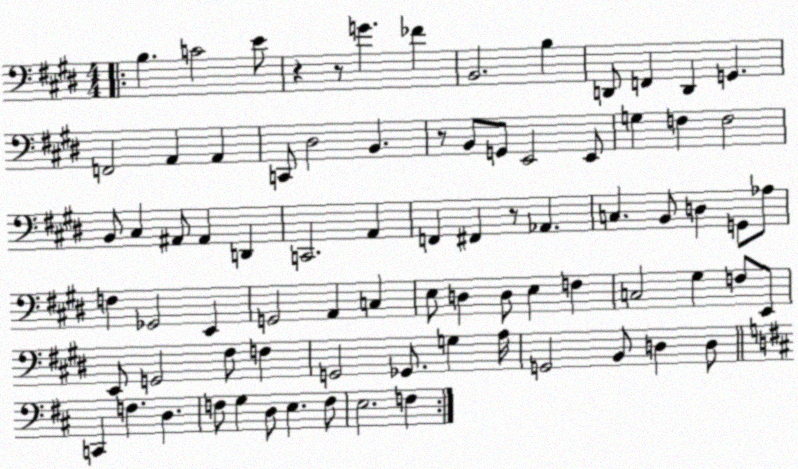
X:1
T:
M:4/4
L:1/8
K:E clef=bass
|: B,3 =C4 E | z2 z =G3 _F2 | B,,6 B,2 | =D,, =F,,2 =D,,2 =G,,3 |
=F,,4 A,,2 A,,2 | =C,, D,4 B,,3 | z B,, =G,, E,,4 E,, | =G,2 =F,2 =F,4 |
B,, C,2 ^A,, ^A,,2 =D,,2 | =C,,6 A,,2 | =F,,2 ^F,,2 z _A,,3 | =C,3 B,, =D,2 =G,, _A, |
=F,2 _G,,4 E,,2 | =G,,4 A,,2 =C,2 | E, =D,2 =D, E,2 =F,2 | =C,4 G,2 =F, E,, |
E,, =G,,4 F, =F,2 | =G,,4 _G,,3/2 =G,2 A,/2 | =G,,4 B,, =D,2 =D, ||
K:Bm clef=bass
=C,,2 =F,3 D,3 | =F, G,2 D, E,3 =F, | E,6 =F,2 :|